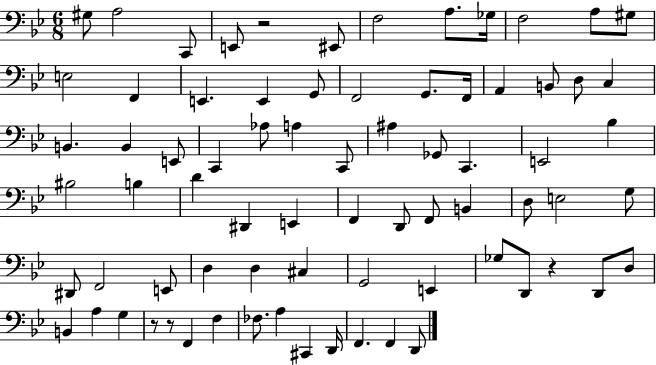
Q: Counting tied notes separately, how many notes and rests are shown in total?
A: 75